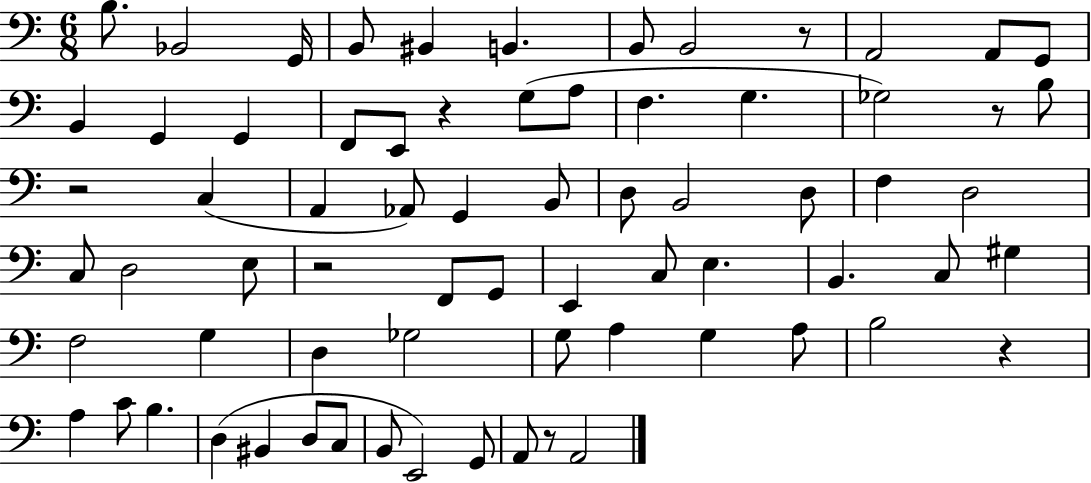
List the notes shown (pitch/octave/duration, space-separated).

B3/e. Bb2/h G2/s B2/e B#2/q B2/q. B2/e B2/h R/e A2/h A2/e G2/e B2/q G2/q G2/q F2/e E2/e R/q G3/e A3/e F3/q. G3/q. Gb3/h R/e B3/e R/h C3/q A2/q Ab2/e G2/q B2/e D3/e B2/h D3/e F3/q D3/h C3/e D3/h E3/e R/h F2/e G2/e E2/q C3/e E3/q. B2/q. C3/e G#3/q F3/h G3/q D3/q Gb3/h G3/e A3/q G3/q A3/e B3/h R/q A3/q C4/e B3/q. D3/q B#2/q D3/e C3/e B2/e E2/h G2/e A2/e R/e A2/h